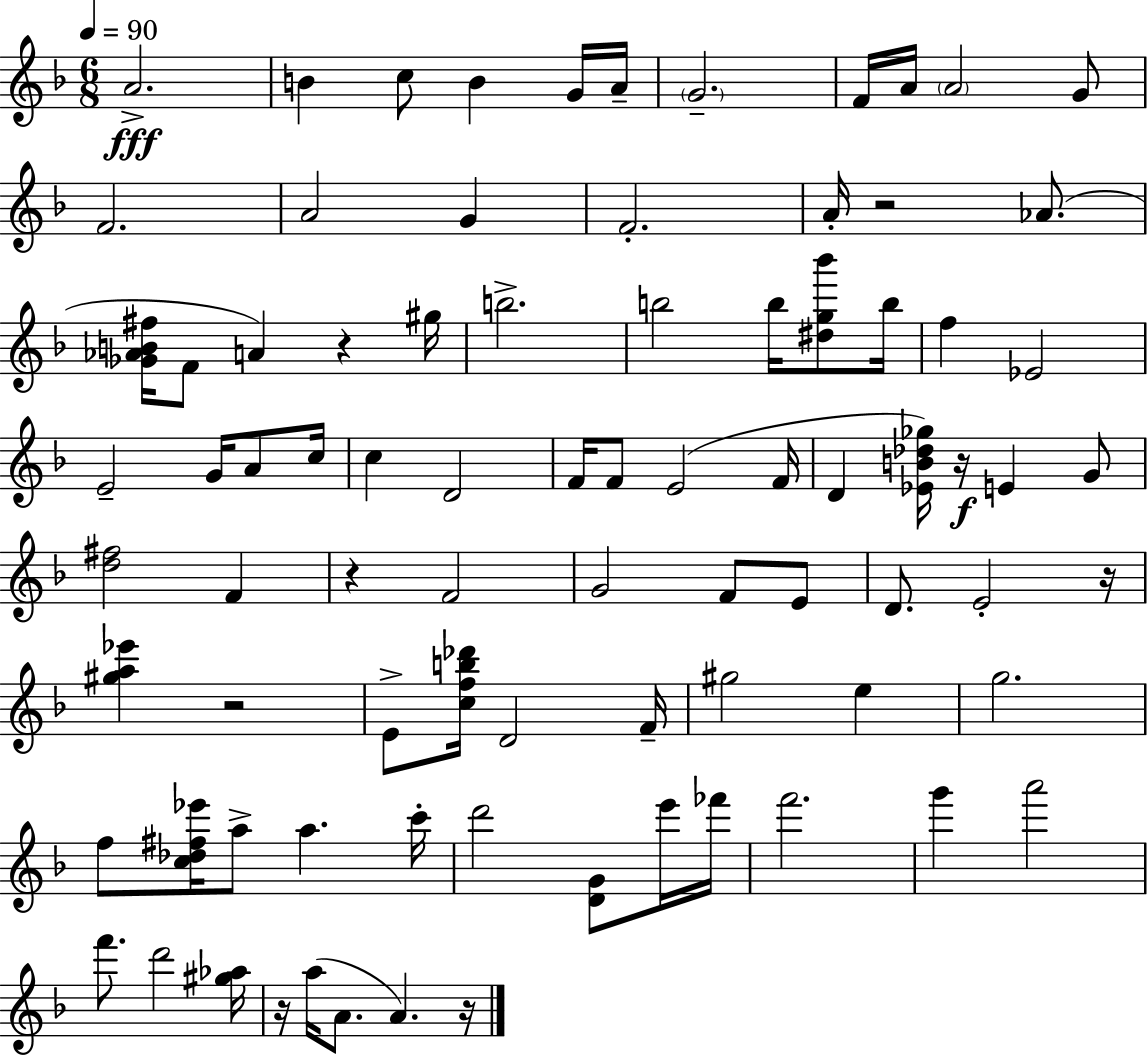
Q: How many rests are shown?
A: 8